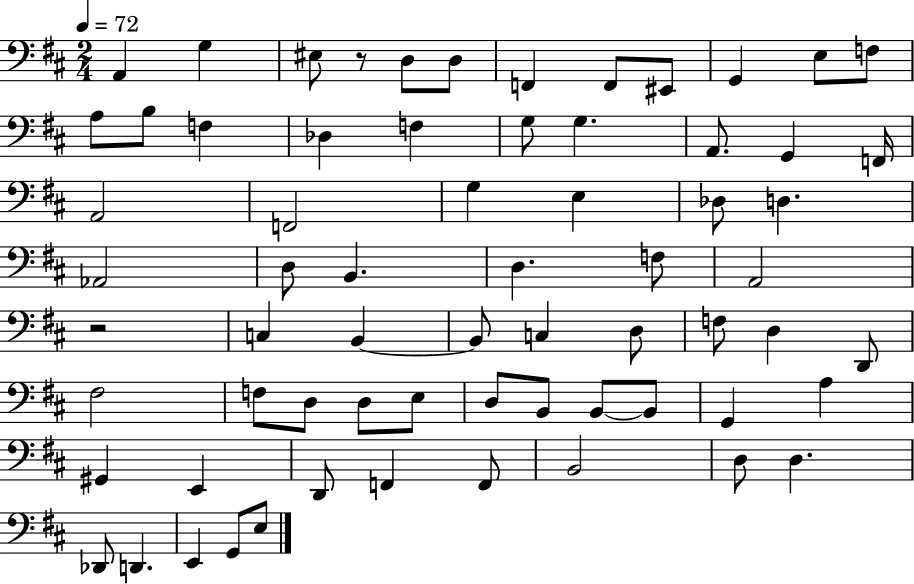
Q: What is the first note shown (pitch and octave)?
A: A2